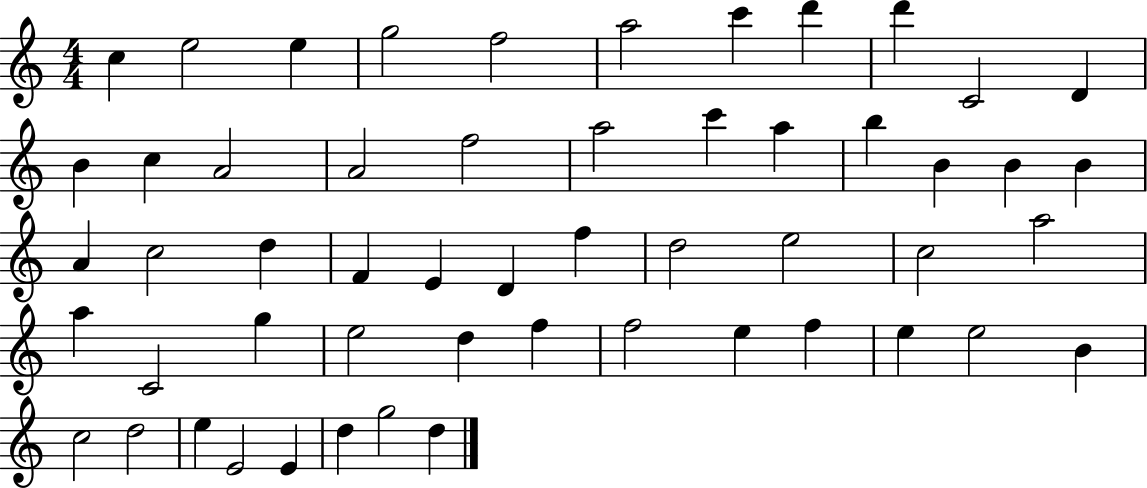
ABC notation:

X:1
T:
M:4/4
L:1/8
K:C
c2 e4 e2 | g4 f4 | a4 c'2 d'2 | d'2 C4 D2 |
B2 c2 A4 | A4 f4 | a4 c'2 a2 | b2 B2 B2 B2 |
A2 c4 d2 | F2 E2 D2 f2 | d4 e4 | c4 a4 |
a2 C4 g2 | e4 d2 f2 | f4 e2 f2 | e2 e4 B2 |
c4 d4 | e2 E4 E2 | d2 g4 d2 |]